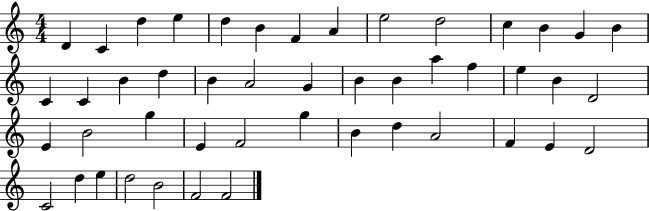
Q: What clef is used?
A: treble